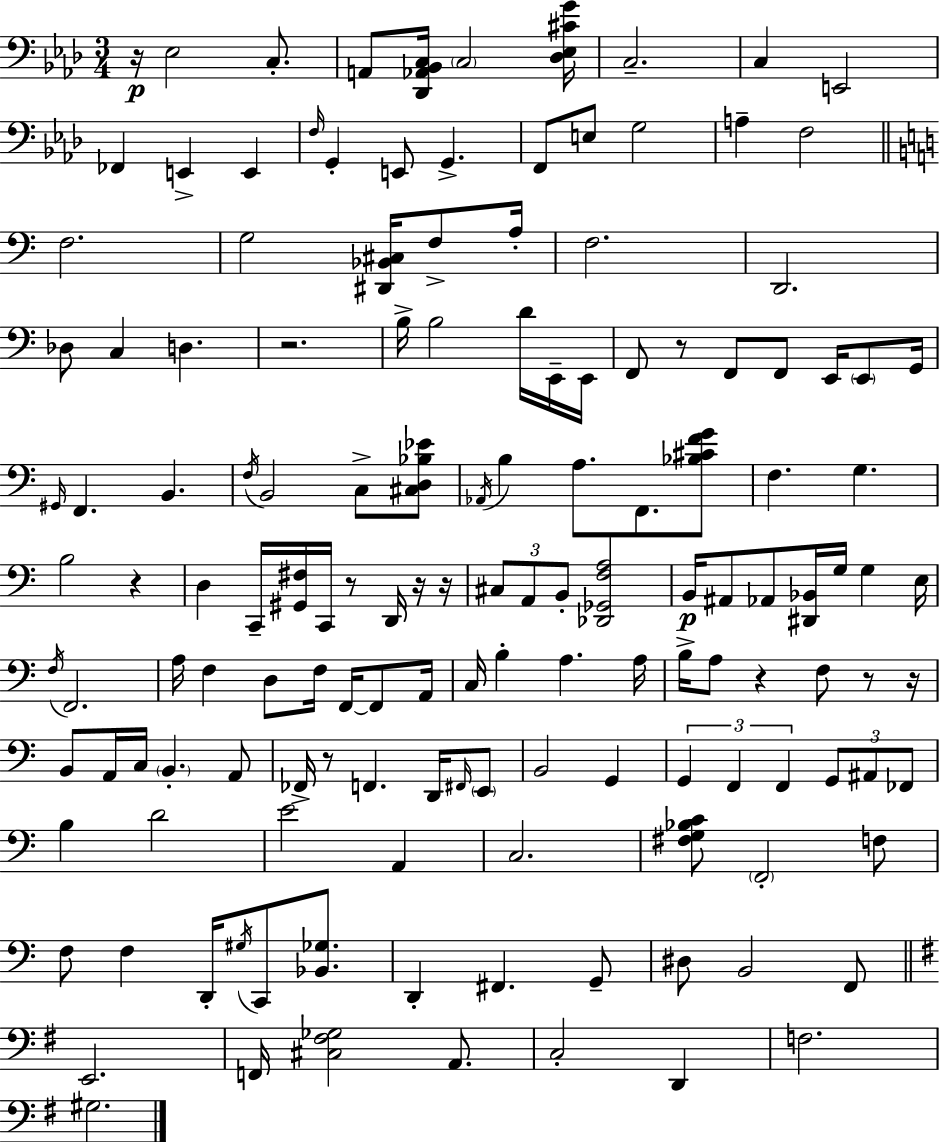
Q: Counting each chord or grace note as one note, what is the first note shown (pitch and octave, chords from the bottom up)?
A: Eb3